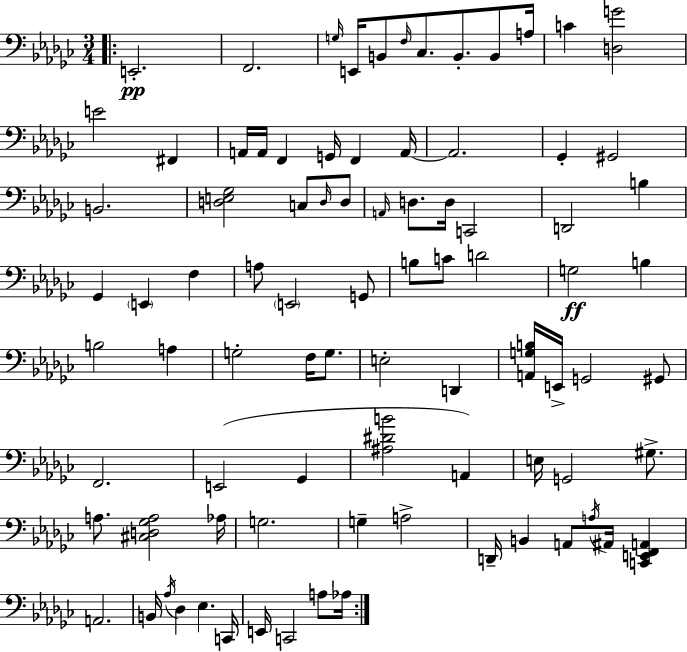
E2/h. F2/h. {G3/s} E2/s B2/e {F3/s} Cb3/e. B2/e. B2/e A3/s C4/q [D3,G4]/h E4/h F#2/q A2/s A2/s F2/q G2/s F2/q A2/s A2/h. Gb2/q G#2/h B2/h. [D3,E3,Gb3]/h C3/e {D3/s} D3/e {A2/s} D3/e. D3/s C2/h D2/h B3/q Gb2/q E2/q F3/q A3/e E2/h G2/e B3/e C4/e D4/h G3/h B3/q B3/h A3/q G3/h F3/s G3/e. E3/h D2/q [A2,G3,B3]/s E2/s G2/h G#2/e F2/h. E2/h Gb2/q [A#3,D#4,B4]/h A2/q E3/s G2/h G#3/e. A3/e. [C#3,D3,Gb3,A3]/h Ab3/s G3/h. G3/q A3/h D2/s B2/q A2/e {A3/s} A#2/s [C2,E2,F2,A2]/q A2/h. B2/s {Ab3/s} Db3/q Eb3/q. C2/s E2/s C2/h A3/e Ab3/s